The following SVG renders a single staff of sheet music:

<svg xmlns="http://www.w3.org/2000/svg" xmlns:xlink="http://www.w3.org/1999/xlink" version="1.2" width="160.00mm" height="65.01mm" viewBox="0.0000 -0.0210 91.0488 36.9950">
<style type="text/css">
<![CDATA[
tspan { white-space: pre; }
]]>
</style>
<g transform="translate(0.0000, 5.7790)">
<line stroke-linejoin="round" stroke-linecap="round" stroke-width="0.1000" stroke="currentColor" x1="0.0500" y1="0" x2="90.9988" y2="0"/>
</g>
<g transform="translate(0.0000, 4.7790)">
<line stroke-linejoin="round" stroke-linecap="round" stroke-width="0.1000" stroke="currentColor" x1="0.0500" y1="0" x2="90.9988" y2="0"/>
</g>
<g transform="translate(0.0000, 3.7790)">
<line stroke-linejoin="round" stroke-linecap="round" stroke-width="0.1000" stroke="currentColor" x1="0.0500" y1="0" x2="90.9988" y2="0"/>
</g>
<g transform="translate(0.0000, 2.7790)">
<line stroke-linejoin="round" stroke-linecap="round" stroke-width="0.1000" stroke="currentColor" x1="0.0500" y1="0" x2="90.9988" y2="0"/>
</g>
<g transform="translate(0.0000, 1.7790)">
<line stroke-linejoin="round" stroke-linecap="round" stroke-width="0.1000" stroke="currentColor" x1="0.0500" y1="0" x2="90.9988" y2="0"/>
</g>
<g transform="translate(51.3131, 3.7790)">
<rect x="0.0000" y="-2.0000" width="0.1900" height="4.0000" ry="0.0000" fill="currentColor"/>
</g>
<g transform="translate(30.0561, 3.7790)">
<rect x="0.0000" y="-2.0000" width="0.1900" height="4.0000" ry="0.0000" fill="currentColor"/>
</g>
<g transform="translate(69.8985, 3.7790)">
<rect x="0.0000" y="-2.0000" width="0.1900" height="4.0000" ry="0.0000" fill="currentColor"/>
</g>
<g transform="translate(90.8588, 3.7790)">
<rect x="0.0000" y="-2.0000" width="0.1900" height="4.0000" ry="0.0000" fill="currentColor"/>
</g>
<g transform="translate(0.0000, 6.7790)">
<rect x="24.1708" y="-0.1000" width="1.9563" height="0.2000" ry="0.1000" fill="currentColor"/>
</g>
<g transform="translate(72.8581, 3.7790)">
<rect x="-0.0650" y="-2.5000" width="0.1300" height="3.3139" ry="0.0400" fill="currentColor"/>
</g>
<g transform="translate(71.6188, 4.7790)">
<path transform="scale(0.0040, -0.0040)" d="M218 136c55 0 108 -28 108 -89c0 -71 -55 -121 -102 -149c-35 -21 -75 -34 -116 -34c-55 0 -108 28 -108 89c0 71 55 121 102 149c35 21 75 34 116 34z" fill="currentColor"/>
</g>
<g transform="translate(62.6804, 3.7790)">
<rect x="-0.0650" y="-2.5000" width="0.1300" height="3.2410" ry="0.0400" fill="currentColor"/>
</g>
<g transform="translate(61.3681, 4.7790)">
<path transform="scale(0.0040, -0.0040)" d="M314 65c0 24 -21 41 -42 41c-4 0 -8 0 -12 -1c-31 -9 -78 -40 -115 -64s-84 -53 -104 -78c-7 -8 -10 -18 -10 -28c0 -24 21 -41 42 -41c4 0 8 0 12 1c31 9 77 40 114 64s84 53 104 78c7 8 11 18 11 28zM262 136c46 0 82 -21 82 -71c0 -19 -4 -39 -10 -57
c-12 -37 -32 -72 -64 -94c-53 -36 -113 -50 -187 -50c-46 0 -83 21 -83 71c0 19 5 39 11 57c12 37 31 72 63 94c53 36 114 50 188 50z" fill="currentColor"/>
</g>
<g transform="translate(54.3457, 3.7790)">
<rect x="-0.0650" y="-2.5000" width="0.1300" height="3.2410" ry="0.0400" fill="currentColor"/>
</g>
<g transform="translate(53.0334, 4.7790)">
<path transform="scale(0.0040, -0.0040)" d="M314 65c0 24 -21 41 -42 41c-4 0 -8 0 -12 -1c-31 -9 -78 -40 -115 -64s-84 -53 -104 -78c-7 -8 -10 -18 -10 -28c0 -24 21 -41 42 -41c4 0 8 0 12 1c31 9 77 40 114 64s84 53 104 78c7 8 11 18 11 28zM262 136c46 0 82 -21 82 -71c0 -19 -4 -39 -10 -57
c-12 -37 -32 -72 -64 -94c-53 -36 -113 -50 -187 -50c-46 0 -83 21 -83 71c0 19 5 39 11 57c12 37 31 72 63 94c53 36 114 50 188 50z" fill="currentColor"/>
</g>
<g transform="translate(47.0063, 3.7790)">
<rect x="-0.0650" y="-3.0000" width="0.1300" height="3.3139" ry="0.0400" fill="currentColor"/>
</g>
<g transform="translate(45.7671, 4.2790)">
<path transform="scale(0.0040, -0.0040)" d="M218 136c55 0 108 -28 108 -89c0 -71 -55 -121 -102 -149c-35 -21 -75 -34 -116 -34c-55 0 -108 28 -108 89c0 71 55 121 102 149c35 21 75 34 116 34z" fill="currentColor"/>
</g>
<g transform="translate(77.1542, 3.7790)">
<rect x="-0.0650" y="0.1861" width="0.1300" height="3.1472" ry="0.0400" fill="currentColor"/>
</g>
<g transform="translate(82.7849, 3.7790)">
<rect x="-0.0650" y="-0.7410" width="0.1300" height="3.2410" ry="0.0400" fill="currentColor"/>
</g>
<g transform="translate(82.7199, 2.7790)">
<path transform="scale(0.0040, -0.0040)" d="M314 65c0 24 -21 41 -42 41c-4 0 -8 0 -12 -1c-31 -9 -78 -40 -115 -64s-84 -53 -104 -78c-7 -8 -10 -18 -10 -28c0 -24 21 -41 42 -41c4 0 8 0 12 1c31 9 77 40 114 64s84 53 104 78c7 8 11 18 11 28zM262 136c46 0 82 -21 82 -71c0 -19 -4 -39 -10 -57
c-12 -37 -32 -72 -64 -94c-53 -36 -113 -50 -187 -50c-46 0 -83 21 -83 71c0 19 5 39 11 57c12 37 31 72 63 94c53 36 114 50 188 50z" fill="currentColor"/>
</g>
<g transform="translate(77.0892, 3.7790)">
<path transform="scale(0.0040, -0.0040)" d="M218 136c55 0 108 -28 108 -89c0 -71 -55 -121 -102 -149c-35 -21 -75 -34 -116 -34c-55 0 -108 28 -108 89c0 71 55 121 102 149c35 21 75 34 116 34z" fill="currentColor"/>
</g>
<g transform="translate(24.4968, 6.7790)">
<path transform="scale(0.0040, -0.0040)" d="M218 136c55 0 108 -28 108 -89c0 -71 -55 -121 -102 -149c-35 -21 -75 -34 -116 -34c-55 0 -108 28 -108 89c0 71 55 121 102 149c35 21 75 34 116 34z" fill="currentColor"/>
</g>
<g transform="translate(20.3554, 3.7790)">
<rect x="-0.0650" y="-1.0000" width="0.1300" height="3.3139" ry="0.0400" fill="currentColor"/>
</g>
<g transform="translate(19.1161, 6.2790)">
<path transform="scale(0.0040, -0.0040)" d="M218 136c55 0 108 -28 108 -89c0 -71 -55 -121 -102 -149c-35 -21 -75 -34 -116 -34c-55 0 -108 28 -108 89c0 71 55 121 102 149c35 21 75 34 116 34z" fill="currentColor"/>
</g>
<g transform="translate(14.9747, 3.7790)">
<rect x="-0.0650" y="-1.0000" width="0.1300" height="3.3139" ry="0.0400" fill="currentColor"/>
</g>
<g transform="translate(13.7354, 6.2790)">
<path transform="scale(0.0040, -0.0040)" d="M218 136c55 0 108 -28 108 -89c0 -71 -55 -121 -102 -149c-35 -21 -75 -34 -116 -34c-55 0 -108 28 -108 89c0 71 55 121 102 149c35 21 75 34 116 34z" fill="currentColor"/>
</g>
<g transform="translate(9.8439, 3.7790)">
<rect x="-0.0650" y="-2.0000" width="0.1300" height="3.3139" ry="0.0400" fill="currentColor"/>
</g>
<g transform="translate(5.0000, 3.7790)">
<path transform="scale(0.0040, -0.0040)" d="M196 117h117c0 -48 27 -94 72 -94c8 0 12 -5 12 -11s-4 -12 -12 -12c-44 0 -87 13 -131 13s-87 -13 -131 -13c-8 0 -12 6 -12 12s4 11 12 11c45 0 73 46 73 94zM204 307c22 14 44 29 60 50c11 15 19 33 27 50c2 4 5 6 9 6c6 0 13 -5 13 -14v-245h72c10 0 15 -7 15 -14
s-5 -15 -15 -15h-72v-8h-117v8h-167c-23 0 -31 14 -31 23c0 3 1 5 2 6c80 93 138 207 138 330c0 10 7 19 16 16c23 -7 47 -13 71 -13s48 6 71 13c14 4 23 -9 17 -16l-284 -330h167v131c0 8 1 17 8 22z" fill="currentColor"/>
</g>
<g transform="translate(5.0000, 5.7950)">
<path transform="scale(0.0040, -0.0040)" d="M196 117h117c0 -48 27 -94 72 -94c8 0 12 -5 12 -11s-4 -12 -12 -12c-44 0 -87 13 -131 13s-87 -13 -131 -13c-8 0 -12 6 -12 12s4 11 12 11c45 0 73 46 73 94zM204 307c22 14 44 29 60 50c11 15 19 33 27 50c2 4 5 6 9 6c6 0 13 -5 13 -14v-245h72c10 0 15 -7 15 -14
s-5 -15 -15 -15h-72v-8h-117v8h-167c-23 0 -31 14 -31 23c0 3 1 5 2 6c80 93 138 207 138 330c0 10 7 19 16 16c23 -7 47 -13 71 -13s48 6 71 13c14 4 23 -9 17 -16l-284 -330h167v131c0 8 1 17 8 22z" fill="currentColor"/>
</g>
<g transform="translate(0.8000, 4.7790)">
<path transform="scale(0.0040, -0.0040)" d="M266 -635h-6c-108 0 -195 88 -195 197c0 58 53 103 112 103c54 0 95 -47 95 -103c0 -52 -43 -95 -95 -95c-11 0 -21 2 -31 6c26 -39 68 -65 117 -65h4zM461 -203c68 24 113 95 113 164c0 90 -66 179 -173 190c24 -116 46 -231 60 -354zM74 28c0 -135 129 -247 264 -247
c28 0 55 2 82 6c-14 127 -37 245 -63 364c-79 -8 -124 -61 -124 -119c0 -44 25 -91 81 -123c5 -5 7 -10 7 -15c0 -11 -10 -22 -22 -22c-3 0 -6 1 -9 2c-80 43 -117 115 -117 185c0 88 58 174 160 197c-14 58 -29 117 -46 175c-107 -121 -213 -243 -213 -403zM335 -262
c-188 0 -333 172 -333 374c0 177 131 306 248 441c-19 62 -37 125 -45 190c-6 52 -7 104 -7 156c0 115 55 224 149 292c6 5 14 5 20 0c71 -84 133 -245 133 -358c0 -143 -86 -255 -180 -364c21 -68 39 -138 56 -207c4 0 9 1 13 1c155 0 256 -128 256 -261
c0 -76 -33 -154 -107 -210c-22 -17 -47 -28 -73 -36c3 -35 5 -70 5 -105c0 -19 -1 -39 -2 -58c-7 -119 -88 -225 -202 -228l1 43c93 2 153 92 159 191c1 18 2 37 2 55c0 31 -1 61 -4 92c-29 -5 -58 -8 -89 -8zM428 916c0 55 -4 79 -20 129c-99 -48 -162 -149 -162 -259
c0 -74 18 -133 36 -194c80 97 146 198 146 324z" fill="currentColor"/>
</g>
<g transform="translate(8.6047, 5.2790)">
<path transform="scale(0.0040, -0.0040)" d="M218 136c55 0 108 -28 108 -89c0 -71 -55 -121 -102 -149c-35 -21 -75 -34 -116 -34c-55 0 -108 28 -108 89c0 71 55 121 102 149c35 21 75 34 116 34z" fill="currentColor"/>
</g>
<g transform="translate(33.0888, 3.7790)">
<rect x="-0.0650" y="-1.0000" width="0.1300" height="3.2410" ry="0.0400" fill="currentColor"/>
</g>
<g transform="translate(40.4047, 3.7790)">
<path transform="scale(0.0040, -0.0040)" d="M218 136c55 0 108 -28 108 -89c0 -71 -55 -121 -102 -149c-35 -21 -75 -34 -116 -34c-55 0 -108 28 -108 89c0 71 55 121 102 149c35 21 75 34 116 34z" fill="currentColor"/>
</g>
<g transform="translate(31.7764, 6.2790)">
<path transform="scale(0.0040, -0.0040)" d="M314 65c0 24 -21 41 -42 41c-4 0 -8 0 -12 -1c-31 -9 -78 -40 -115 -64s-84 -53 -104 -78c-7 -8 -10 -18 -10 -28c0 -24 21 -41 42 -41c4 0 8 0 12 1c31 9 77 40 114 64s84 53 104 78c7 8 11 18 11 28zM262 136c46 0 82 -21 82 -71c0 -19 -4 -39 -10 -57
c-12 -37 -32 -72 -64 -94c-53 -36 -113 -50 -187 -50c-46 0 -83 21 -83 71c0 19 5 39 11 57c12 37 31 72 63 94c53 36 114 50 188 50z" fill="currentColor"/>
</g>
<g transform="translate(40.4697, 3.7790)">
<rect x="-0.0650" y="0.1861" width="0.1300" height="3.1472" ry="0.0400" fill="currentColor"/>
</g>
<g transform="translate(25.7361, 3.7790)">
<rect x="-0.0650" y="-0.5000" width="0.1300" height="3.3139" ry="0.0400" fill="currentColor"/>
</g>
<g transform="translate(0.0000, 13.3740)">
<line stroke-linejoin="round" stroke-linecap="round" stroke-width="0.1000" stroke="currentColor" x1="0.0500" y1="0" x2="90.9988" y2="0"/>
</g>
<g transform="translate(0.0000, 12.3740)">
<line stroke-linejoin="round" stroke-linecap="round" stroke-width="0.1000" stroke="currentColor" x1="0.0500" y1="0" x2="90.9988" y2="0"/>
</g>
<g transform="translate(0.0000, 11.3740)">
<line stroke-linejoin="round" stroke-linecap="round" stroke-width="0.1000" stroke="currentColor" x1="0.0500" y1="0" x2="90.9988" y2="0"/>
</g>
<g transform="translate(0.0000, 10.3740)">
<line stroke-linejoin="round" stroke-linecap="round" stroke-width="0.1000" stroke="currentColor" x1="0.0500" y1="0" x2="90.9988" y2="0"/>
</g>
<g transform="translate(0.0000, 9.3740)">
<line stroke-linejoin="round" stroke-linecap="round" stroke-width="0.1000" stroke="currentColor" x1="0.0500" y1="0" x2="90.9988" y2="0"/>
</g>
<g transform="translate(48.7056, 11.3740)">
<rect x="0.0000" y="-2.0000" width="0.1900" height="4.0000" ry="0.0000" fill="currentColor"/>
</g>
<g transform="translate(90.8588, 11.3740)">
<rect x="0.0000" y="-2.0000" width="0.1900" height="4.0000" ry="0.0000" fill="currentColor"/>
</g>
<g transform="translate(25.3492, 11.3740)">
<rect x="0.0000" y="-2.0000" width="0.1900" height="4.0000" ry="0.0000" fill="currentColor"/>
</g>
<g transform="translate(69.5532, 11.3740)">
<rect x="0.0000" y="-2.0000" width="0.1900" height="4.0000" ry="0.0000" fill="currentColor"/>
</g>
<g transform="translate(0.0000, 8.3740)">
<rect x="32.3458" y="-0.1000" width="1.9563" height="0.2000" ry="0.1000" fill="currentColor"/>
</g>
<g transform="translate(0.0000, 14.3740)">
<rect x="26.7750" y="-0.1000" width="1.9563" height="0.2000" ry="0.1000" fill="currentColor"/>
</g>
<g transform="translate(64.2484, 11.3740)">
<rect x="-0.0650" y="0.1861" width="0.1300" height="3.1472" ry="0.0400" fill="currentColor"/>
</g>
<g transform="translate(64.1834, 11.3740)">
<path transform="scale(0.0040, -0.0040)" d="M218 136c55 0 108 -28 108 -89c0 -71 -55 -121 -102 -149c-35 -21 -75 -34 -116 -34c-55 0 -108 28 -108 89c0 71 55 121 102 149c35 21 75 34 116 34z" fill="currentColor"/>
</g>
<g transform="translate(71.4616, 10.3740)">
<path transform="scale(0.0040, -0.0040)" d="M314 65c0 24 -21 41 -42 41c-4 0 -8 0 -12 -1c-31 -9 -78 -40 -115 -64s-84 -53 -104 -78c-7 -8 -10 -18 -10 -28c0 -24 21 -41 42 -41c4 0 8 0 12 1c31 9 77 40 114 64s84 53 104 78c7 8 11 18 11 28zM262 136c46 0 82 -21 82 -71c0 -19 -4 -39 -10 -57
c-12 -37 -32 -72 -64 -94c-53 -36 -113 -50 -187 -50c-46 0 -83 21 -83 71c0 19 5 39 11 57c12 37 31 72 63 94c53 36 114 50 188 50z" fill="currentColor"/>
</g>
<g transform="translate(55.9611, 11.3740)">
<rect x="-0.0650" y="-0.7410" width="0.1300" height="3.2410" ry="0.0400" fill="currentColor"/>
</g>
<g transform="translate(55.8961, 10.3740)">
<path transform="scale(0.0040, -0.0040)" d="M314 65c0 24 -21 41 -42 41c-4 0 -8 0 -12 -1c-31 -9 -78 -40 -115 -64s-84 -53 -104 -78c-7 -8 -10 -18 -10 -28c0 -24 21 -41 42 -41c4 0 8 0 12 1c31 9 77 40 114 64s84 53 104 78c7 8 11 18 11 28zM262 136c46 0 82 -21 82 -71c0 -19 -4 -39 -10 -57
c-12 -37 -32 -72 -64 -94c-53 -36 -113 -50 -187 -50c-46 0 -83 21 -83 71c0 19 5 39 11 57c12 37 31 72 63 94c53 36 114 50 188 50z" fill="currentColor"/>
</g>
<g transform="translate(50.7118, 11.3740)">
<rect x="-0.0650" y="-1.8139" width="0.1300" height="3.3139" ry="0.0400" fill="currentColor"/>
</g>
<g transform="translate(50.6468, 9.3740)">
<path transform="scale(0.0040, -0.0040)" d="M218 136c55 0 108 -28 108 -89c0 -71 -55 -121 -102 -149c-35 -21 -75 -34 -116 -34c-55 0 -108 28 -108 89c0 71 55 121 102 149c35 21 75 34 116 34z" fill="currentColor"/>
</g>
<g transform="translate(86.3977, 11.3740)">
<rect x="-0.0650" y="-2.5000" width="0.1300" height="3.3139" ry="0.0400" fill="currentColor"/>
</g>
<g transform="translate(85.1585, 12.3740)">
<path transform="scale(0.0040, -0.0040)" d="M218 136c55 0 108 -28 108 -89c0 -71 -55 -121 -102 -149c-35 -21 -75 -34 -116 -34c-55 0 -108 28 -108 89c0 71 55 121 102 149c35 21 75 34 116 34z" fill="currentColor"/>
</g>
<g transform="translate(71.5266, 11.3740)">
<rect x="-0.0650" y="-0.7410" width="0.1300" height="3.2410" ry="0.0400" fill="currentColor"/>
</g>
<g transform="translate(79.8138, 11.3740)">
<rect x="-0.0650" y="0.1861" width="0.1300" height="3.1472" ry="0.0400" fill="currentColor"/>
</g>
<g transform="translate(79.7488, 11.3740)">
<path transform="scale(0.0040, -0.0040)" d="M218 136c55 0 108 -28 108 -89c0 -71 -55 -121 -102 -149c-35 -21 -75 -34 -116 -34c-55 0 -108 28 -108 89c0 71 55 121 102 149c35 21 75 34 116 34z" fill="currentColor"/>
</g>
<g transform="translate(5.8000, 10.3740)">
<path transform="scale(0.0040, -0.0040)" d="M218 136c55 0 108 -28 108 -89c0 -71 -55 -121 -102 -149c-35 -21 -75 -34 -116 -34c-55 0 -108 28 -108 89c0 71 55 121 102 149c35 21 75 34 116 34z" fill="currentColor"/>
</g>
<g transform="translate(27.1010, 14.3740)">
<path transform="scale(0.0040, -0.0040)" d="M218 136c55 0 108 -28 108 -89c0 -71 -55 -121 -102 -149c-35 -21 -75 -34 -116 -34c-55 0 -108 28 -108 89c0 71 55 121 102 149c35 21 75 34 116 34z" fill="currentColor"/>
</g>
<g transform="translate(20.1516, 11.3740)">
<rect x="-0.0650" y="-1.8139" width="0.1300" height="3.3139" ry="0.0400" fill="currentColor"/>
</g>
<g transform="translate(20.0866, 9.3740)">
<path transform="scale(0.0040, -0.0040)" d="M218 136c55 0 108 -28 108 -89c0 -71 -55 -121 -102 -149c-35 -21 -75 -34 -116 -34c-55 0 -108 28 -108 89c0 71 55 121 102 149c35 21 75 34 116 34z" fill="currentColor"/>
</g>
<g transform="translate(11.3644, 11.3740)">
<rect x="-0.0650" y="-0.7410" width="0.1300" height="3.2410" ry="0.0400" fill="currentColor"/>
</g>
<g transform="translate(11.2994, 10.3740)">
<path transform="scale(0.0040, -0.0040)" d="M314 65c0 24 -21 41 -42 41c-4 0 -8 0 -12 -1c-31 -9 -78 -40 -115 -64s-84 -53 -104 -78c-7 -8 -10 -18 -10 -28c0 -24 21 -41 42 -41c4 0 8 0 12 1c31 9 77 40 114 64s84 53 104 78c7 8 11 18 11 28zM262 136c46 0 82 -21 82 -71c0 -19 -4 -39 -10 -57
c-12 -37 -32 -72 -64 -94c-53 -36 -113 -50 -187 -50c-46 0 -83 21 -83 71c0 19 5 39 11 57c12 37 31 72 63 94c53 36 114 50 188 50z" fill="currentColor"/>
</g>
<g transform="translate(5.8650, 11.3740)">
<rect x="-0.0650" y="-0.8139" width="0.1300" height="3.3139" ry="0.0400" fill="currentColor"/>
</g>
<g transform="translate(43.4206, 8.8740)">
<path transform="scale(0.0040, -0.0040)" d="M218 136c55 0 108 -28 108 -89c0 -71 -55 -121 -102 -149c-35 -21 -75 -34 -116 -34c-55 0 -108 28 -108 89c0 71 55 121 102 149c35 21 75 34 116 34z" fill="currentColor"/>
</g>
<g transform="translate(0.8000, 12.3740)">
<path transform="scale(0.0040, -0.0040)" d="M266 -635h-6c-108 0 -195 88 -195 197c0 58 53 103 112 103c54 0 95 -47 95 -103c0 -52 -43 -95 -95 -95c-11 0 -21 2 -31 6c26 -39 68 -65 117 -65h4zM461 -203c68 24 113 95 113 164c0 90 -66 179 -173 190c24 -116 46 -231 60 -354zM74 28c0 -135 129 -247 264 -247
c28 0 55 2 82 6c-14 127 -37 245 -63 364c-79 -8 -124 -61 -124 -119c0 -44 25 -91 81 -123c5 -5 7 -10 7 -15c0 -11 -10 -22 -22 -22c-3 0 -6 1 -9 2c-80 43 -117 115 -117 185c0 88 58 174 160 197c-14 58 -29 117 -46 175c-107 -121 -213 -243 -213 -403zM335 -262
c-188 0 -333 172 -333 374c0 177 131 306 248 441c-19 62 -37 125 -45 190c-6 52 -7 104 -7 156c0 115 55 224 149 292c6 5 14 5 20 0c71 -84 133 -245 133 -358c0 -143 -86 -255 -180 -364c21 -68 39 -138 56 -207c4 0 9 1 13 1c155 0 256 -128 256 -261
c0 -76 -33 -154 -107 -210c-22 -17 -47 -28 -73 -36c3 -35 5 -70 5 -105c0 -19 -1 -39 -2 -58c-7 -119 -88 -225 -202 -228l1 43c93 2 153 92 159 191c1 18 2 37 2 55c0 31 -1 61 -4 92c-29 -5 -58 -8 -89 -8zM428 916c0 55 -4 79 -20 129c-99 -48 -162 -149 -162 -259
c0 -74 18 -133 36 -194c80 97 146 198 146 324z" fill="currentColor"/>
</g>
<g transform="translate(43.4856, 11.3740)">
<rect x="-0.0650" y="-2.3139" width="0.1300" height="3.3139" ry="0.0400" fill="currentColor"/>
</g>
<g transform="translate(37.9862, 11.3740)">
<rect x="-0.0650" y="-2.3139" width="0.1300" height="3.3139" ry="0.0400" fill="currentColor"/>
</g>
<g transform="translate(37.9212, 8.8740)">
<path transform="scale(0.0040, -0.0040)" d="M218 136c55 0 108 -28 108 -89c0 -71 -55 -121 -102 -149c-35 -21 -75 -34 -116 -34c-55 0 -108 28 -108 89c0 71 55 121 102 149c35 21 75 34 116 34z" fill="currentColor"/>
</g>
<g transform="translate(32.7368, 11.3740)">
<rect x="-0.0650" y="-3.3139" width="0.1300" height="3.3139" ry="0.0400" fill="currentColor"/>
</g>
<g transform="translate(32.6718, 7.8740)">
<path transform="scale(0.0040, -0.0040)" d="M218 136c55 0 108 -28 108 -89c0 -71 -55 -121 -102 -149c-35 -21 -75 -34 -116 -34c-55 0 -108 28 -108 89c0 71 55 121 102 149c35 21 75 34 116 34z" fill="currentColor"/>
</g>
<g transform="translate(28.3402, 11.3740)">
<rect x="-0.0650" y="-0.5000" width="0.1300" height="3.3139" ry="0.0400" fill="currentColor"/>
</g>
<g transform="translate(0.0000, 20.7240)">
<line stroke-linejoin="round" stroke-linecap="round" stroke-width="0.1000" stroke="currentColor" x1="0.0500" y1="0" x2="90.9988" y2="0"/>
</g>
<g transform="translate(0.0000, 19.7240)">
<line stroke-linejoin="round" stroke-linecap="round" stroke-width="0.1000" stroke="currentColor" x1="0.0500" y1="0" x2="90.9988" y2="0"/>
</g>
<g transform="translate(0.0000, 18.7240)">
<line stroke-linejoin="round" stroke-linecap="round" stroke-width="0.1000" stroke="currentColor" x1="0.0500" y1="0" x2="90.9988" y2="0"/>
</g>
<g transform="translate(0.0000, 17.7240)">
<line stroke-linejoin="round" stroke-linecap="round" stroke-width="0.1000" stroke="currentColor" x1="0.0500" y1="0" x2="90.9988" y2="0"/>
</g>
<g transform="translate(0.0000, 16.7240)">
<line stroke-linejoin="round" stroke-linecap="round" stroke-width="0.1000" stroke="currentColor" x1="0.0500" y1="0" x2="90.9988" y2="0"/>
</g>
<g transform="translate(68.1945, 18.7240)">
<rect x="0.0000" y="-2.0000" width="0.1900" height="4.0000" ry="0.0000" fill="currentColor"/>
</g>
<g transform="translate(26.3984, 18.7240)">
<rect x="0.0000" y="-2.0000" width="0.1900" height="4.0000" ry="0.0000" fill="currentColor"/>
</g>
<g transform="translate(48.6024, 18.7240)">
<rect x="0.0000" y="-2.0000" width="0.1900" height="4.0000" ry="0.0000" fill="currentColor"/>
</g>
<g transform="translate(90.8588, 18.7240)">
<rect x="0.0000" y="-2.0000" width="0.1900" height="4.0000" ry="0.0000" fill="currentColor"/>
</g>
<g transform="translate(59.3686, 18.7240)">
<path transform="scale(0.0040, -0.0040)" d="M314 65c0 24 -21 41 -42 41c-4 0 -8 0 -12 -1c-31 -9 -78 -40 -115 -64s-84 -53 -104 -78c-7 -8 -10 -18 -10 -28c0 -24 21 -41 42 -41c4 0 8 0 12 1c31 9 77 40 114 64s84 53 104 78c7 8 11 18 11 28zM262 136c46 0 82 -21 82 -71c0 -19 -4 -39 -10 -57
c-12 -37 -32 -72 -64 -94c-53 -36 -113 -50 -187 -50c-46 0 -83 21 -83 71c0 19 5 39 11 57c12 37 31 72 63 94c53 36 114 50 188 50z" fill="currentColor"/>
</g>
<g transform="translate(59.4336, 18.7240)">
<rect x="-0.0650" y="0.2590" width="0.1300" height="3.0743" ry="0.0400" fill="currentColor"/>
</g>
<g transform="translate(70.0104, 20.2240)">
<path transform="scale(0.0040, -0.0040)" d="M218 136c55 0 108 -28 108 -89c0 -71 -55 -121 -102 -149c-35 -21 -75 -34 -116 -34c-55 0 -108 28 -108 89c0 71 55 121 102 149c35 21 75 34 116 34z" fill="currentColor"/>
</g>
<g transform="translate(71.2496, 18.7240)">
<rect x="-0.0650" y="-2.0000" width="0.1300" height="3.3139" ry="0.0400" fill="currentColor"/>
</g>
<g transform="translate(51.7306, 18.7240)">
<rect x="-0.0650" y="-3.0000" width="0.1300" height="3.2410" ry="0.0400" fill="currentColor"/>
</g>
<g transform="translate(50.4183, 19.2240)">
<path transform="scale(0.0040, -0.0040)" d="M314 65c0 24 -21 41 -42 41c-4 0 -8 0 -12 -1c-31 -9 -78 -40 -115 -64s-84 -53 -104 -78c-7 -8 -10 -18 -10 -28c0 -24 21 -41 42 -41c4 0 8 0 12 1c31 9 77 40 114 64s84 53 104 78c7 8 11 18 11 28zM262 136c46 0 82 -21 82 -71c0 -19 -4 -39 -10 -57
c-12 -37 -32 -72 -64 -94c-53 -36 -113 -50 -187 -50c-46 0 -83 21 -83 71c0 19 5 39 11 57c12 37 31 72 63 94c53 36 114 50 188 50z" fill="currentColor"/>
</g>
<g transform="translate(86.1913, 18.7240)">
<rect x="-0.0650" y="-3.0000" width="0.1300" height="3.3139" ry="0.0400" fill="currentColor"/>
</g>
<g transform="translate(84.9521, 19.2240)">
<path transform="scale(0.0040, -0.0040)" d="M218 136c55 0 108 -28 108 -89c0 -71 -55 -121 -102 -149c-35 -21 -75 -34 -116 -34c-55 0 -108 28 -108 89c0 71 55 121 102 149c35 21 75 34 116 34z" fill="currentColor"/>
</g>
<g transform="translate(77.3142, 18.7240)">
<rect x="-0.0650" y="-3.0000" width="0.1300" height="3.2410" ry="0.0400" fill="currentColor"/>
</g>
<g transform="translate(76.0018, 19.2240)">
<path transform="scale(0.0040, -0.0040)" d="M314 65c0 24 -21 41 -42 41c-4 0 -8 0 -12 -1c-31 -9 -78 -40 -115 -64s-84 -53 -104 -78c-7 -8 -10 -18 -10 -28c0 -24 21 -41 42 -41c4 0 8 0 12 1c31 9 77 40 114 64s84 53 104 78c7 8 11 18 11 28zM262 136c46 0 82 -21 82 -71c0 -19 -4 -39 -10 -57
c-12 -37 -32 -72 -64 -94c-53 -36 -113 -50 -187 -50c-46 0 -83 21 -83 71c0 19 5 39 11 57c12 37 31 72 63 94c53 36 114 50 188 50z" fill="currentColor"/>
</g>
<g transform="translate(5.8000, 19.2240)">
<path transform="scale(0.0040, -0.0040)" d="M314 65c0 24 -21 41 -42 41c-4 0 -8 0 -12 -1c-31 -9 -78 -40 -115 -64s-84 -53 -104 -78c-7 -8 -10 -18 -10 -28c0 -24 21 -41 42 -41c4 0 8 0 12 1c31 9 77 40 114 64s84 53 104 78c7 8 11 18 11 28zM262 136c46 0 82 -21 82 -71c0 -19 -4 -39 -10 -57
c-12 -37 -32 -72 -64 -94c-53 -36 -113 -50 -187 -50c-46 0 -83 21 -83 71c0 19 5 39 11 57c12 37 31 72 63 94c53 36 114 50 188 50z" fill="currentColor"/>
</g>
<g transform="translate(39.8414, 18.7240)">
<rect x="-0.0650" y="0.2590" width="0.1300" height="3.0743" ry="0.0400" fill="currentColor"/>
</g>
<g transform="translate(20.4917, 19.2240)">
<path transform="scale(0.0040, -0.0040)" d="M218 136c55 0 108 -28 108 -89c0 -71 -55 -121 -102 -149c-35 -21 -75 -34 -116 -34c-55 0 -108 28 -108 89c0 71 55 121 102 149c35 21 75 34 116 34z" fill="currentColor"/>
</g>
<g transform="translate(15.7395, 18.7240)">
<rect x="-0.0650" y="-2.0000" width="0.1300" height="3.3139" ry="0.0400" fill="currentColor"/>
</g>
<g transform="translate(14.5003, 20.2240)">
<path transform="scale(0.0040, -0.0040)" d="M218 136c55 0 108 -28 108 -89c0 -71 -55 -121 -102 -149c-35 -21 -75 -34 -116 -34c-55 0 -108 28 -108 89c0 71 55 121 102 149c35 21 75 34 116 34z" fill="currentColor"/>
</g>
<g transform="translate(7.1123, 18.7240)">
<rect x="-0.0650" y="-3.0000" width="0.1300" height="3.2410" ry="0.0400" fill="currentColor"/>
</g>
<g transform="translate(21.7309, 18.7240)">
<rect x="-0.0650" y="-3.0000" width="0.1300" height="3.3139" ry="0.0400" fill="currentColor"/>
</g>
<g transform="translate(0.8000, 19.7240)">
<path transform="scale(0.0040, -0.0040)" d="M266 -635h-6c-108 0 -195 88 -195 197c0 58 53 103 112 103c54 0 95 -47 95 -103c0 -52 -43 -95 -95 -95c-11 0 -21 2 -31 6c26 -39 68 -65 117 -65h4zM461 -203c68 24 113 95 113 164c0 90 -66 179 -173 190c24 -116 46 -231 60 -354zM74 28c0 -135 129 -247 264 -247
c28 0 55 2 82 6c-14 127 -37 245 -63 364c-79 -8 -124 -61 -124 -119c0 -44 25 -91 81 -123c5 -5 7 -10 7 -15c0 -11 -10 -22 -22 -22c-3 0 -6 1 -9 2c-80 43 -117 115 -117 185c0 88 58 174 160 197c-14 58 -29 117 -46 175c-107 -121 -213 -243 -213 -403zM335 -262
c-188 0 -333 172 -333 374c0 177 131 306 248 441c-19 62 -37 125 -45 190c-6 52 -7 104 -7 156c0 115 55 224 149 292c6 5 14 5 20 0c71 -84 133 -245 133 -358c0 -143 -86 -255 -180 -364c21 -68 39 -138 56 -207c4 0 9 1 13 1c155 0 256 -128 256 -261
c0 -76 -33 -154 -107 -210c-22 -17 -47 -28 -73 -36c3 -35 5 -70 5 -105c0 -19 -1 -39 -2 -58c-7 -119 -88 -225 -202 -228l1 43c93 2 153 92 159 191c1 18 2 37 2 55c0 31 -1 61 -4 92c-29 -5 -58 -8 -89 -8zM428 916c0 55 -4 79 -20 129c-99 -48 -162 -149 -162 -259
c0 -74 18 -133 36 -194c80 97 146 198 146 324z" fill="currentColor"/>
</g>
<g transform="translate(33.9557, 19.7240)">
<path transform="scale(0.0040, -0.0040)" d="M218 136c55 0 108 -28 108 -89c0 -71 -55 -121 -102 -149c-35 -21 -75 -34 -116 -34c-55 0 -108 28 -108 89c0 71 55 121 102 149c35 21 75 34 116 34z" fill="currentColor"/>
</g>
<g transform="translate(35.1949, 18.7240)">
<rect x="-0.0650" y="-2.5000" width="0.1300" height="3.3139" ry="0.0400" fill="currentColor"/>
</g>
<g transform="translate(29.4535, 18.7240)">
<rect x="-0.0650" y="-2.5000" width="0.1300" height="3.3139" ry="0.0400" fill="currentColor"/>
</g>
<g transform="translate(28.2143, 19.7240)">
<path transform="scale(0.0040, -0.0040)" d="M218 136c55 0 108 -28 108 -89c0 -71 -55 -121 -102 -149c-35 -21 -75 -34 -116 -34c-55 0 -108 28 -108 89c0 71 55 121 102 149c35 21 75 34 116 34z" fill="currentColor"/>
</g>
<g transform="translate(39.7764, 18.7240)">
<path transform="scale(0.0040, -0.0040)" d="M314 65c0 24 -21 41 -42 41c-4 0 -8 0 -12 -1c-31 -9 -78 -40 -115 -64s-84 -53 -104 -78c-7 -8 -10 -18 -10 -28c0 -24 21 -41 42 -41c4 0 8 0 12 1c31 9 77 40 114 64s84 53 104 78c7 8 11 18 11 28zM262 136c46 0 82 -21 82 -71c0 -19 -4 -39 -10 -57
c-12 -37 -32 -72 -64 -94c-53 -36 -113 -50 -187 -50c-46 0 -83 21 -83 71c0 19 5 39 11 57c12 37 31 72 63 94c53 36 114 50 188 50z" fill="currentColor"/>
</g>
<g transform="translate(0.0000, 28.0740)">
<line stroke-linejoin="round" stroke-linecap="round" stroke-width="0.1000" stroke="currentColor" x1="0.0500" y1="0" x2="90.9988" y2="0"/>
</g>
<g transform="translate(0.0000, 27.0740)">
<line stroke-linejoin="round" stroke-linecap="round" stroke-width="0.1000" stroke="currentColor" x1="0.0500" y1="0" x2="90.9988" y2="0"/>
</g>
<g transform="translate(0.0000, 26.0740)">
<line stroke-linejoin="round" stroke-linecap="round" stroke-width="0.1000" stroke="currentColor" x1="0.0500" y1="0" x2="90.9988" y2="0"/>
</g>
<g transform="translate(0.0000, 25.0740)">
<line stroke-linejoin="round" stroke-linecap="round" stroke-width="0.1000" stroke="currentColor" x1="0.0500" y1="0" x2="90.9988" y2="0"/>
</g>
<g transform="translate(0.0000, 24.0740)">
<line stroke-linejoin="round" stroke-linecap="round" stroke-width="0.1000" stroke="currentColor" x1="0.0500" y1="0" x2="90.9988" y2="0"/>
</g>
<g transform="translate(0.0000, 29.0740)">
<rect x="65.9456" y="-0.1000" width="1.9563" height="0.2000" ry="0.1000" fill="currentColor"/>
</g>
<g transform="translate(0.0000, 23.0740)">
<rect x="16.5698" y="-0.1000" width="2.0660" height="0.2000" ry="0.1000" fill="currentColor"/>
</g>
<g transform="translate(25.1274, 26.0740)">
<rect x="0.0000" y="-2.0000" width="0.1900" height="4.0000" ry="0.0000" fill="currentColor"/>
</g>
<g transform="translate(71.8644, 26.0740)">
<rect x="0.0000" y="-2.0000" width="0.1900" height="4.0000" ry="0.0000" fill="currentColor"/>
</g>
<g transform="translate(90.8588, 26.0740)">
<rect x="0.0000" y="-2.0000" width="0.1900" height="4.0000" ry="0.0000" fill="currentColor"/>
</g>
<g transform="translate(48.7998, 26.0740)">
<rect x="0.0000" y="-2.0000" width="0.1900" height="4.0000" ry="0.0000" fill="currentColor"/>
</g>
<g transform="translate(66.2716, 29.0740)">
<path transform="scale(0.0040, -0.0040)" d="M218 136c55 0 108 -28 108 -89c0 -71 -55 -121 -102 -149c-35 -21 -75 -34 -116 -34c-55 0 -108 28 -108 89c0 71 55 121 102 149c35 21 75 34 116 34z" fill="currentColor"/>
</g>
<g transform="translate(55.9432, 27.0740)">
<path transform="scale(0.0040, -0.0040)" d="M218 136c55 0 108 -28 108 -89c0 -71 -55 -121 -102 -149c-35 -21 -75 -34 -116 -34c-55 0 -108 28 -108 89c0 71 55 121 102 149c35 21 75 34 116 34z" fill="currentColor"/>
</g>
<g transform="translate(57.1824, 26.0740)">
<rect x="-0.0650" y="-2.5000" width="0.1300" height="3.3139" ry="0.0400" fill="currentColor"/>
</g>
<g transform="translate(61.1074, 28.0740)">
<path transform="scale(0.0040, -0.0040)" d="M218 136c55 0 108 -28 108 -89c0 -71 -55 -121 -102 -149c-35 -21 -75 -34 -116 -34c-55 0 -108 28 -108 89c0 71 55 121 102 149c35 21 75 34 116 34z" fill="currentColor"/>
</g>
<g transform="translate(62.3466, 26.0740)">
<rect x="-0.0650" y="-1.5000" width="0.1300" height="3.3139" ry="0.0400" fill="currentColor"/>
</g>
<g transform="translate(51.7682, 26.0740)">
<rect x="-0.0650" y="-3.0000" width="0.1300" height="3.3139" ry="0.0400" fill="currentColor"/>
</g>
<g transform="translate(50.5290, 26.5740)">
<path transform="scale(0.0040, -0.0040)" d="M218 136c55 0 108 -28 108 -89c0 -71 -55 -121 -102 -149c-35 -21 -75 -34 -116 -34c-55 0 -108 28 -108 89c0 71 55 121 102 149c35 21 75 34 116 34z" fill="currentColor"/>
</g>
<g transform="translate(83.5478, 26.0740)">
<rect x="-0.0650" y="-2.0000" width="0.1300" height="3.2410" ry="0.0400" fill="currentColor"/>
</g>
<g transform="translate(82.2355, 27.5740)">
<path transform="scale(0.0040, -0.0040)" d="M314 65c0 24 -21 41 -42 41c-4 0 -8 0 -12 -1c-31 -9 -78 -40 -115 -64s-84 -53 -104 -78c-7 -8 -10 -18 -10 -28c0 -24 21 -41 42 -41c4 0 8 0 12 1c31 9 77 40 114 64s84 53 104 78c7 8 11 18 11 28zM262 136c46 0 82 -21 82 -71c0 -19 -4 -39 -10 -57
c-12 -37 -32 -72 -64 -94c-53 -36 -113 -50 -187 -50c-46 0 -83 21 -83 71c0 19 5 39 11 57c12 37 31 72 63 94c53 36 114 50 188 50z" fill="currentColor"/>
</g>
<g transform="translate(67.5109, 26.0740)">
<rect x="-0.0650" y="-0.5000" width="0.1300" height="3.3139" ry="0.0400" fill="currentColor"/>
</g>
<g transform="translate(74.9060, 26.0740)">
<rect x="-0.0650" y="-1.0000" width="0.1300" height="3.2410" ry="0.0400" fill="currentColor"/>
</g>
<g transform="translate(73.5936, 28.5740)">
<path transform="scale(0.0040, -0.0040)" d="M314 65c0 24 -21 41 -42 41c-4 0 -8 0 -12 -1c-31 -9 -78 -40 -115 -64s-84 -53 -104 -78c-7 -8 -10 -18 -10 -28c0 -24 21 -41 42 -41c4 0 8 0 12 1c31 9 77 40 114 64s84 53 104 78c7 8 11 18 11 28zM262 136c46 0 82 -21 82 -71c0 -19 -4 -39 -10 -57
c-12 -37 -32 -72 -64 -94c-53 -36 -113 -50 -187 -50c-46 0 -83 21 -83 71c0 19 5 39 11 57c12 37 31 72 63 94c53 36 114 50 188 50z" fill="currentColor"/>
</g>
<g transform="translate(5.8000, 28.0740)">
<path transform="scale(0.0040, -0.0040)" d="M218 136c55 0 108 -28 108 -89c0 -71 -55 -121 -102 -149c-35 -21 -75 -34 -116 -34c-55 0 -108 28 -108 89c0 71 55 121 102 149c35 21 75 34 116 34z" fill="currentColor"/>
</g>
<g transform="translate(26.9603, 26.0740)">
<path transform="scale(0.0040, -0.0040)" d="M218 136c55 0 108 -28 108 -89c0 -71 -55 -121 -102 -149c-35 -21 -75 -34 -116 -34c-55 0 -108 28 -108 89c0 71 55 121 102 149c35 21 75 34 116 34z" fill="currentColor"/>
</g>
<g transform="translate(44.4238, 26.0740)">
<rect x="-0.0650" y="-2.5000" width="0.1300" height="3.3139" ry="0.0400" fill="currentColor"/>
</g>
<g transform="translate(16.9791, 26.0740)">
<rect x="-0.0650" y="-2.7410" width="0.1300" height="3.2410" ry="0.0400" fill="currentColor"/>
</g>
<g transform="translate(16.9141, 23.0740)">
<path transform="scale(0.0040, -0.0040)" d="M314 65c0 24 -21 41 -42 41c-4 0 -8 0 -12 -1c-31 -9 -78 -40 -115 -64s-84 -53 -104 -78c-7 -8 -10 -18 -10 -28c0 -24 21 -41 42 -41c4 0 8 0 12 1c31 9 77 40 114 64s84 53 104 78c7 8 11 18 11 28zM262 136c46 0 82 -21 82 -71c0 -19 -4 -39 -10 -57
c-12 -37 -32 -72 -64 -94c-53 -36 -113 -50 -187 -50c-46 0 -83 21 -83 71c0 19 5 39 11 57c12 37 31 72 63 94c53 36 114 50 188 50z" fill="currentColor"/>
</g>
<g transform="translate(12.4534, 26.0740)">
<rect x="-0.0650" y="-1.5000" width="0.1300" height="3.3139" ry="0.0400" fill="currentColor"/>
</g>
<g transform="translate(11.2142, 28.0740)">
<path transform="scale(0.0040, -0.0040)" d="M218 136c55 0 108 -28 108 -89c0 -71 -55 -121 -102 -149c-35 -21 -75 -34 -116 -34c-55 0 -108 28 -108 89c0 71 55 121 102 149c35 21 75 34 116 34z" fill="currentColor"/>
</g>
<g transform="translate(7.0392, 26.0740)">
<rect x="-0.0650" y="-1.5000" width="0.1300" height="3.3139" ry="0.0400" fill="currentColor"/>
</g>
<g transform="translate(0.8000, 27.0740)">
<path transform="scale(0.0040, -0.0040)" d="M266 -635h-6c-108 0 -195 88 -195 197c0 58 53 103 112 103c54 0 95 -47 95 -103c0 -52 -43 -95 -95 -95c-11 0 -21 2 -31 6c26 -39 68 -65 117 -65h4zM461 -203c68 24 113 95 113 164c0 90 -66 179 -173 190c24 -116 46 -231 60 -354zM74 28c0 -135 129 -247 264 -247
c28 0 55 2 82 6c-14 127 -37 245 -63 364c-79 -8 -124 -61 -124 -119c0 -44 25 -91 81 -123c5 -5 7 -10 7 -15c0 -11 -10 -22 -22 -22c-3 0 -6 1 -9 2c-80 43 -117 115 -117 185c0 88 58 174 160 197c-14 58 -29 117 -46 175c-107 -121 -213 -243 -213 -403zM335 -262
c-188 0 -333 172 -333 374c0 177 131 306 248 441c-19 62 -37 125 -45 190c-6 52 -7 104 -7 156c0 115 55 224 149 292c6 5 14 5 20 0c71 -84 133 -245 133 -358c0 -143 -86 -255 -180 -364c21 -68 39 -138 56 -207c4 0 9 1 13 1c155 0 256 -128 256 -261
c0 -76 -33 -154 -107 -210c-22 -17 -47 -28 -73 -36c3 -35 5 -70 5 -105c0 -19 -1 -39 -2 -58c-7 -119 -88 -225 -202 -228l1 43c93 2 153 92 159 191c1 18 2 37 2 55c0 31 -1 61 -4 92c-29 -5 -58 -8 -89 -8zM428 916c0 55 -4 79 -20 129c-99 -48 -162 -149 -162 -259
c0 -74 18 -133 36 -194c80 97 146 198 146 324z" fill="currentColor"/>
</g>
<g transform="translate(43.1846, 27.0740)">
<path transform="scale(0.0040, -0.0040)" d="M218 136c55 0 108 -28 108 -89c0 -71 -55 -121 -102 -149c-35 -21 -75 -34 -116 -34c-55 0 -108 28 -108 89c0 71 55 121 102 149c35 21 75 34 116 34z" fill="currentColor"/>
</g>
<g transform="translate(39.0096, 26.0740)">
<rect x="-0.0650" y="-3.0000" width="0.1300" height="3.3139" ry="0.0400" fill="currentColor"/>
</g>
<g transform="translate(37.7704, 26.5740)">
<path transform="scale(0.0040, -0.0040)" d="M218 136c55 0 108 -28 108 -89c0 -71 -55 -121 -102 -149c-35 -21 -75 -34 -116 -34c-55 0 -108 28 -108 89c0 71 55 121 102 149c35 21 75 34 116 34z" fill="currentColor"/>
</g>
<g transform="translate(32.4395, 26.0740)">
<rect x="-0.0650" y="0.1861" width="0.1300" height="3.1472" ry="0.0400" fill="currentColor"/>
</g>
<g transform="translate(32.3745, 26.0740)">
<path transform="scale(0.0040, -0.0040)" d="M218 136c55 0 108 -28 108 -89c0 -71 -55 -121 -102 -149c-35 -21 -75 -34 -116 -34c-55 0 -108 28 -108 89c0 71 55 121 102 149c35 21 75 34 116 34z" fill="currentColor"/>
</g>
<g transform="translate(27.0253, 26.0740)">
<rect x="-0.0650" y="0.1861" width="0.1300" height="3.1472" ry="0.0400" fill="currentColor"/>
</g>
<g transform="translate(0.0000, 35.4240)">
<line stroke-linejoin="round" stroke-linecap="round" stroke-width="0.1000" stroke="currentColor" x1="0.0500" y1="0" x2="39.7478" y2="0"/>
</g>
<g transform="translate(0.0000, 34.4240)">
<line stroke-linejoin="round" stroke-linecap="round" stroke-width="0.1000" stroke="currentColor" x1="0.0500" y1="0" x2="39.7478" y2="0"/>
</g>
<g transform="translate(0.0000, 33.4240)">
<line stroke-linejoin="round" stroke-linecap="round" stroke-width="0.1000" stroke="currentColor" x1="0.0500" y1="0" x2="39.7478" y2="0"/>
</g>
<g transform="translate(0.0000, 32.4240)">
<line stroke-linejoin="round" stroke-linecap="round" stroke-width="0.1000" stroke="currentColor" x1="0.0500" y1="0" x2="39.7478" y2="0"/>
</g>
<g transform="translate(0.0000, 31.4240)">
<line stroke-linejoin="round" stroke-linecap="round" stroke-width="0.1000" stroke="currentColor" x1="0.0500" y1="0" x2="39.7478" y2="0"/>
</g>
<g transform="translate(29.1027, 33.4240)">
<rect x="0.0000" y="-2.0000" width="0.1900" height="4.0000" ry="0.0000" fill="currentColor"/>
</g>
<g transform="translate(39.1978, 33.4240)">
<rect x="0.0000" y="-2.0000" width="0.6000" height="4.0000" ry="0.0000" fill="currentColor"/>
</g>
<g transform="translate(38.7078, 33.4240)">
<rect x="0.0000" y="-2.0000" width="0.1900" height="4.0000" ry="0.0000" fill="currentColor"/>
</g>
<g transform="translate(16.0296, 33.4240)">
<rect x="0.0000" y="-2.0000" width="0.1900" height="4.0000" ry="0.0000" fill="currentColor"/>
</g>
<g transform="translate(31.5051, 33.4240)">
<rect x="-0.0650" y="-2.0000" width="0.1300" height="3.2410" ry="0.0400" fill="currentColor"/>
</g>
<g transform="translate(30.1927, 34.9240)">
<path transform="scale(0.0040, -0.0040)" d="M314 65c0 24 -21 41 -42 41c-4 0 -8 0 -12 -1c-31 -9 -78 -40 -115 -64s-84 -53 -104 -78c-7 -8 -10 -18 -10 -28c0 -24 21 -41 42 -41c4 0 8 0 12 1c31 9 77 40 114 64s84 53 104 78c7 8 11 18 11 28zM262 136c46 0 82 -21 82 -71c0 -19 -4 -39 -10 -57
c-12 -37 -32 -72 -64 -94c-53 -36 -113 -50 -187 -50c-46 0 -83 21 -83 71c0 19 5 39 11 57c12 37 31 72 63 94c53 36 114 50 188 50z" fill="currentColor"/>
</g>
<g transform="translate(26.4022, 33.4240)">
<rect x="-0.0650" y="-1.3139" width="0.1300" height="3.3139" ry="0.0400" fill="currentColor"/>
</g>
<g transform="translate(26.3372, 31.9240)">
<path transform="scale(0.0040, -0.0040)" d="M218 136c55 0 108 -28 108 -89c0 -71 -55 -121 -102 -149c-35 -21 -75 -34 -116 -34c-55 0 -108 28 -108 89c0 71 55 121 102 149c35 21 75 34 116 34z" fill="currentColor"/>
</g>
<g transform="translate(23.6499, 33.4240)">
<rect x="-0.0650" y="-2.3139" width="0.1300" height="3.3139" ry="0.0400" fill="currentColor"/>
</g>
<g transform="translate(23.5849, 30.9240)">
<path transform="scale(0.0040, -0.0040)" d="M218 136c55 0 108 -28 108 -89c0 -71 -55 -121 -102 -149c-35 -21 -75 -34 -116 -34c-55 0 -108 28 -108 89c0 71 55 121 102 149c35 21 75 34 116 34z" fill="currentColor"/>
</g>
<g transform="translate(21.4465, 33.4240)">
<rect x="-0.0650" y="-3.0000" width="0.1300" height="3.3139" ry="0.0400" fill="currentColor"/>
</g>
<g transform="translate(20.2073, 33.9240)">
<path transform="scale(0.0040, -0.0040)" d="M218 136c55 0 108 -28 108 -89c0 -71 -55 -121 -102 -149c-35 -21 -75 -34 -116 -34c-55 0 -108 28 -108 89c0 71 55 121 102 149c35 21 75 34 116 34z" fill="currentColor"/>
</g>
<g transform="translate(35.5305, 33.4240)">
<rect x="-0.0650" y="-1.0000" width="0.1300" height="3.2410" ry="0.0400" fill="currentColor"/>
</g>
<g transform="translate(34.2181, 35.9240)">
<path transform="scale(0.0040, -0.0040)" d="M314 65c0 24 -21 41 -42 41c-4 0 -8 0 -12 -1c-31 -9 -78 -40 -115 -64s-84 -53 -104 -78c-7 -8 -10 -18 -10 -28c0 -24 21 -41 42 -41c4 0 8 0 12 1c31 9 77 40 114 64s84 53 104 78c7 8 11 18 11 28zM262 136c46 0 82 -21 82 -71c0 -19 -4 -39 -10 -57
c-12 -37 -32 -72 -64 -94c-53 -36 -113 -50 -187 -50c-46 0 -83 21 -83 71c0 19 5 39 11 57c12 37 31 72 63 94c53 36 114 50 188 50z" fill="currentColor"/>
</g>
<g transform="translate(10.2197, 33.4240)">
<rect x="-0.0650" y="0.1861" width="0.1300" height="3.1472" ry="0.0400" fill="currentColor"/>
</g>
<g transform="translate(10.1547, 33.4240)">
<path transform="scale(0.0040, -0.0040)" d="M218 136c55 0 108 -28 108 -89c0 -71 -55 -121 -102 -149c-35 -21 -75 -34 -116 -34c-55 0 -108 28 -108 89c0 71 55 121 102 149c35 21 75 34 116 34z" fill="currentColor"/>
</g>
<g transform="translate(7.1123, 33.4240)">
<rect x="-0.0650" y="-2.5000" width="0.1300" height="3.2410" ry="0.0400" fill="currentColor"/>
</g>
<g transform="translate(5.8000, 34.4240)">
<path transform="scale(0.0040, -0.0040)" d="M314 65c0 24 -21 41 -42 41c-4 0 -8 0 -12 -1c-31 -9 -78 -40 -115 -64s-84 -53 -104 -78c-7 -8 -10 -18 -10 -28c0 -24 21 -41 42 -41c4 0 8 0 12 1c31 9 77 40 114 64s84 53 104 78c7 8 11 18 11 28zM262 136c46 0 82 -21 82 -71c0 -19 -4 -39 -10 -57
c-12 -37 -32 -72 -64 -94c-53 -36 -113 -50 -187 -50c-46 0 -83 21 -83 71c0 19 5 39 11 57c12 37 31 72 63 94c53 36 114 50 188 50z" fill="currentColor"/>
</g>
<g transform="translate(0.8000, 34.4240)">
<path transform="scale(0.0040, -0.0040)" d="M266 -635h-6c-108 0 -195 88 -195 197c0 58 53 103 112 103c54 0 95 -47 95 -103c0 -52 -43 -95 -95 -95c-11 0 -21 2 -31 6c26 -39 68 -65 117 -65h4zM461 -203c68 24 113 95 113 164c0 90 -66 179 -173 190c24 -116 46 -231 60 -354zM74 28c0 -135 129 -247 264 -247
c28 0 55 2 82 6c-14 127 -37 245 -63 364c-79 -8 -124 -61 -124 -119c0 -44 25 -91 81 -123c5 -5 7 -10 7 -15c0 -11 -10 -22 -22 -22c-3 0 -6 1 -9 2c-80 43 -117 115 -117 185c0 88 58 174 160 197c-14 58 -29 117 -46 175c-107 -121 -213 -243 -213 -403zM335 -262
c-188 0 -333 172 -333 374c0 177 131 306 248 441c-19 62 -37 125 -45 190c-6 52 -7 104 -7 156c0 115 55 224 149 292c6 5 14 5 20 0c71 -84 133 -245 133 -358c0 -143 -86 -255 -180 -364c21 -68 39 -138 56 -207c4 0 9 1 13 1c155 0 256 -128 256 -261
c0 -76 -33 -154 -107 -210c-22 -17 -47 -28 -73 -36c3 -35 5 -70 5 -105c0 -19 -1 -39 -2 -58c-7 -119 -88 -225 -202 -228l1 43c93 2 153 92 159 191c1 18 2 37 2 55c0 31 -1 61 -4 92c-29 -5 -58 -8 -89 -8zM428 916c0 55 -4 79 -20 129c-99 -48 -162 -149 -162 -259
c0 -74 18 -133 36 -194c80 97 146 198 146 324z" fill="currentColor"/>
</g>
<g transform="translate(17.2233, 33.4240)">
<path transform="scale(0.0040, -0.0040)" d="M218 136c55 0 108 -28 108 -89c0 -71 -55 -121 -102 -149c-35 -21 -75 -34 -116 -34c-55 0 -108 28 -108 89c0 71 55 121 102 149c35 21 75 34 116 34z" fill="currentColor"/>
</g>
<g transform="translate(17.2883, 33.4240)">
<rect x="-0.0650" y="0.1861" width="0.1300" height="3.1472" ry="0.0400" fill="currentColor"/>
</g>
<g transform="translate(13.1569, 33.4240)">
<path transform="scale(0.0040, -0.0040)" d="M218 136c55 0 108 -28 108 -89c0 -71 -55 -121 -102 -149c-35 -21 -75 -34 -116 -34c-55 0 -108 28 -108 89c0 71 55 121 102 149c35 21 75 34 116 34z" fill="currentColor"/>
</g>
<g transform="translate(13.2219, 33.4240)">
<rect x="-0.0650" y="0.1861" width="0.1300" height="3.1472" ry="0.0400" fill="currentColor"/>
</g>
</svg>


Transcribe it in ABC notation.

X:1
T:
M:4/4
L:1/8
K:C
F2 D2 D2 C2 | D4 B2 A2 | G4 G4 | G2 B2 d4 |
d2 d4 f2 | C2 b2 g2 g2 | f2 d4 B2 | d4 B2 G2 |
A4 F2 A2 | G2 G2 B4 | A4 B4 | F2 A4 A2 |
E2 E2 a4 | B2 B2 A2 G2 | A2 G2 E2 C2 | D4 F4 |
G4 B2 B2 | B2 A2 g2 e2 | F4 D4 |]